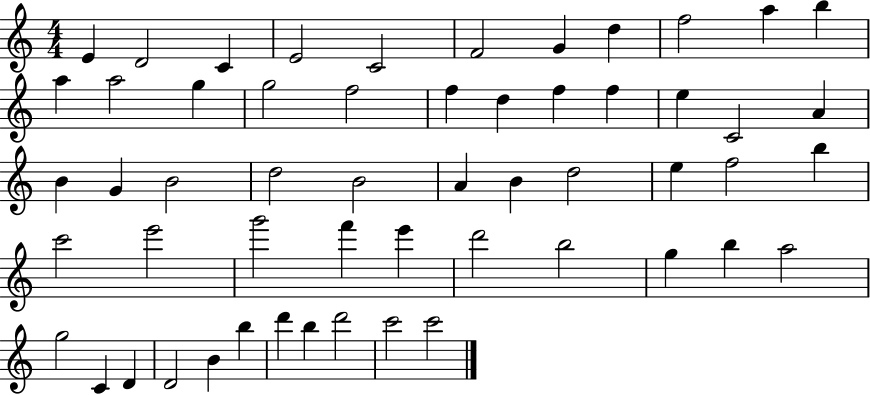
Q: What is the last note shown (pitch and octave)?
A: C6